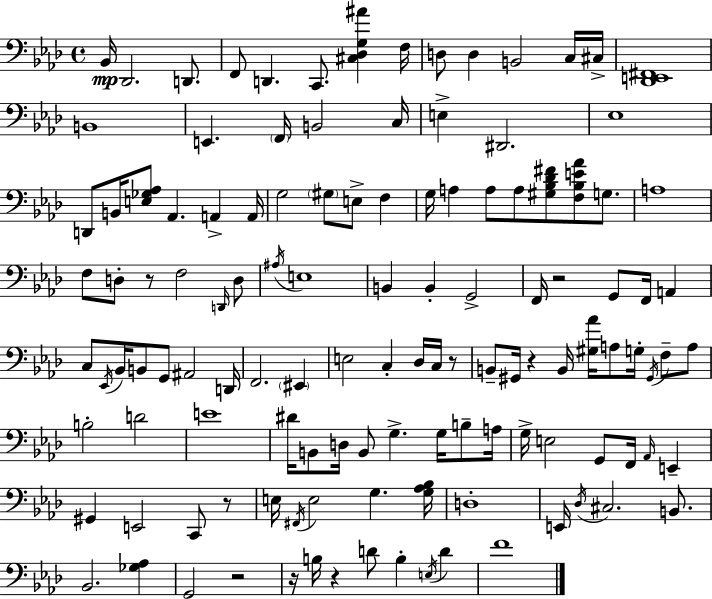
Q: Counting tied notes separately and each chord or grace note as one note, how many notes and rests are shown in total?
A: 123